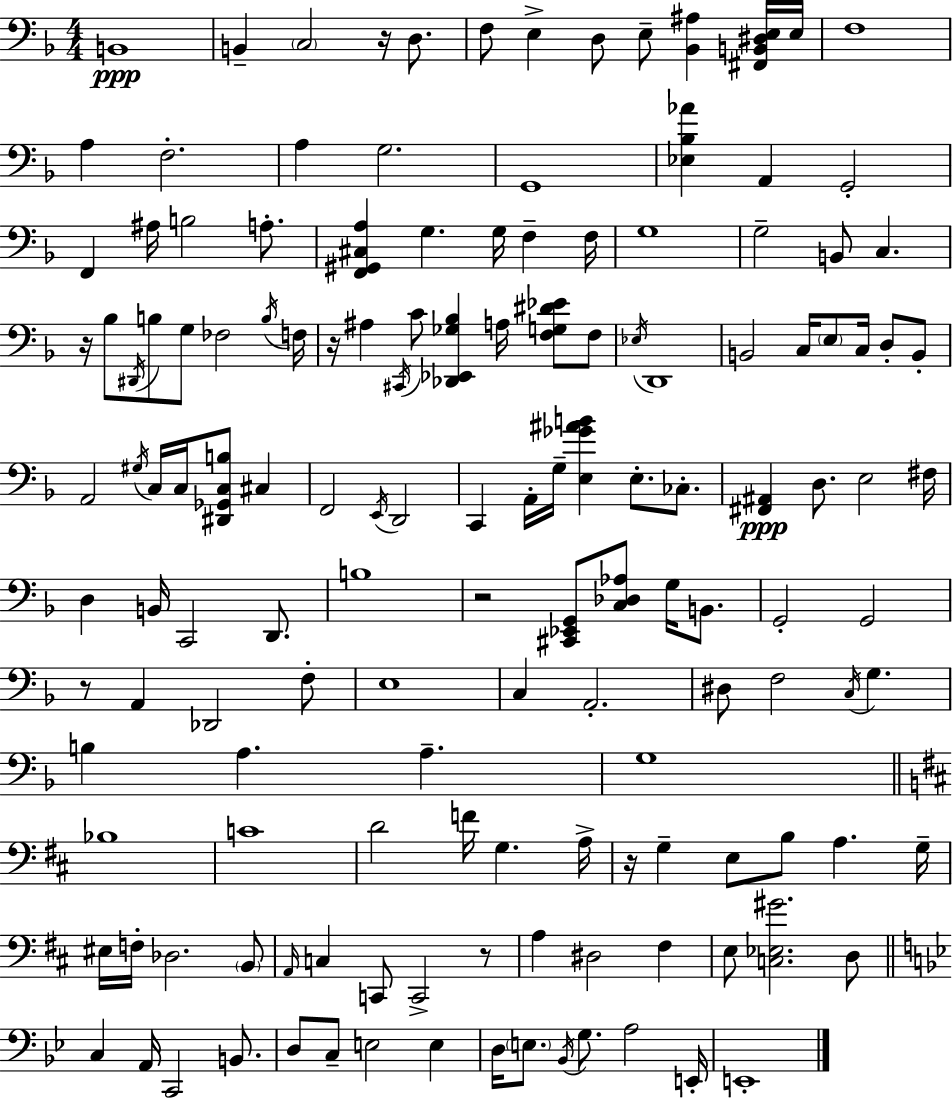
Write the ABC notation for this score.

X:1
T:
M:4/4
L:1/8
K:Dm clef=bass
!ppp!=B,,8 | !tenuto!=B,,2 C,4 z/2 D,3/2 | F, !accent!E,2 D, !tenuto!E, [B,,^A,]2 [^F,,=B,,^D,E,]/2 E,/2 | F,8 |
A,2 .F,6 | A,2 G,6 | G,,8 | [_E,B,_A]2 =A,,2 .G,,4 |
F,,2 ^A,/2 =B,4 .=A,3/2 | [F,,^G,,^C,A,]2 =G,3 =G,/2 !tenuto!F,2 F,/2 | G,8 | !tenuto!G,4 =B,, C,3 |
z/2 B, {/^D,,/2} =B, G, _F,4 {/=B,/2} =F,/2 | z/2 ^A,2 {/^C,,/2} =C [_D,,_E,,_G,B,]2 =A,/2 [F,=G,^D_E] F, | {/_E,/2} D,,8 | =B,,4 C,/2 E, C,/2 .D, .=B,, |
A,,4 {/^G,/2} C,/2 C,/2 [^D,,_G,,C,=B,] ^C,2 | F,,4 {/E,,/2} D,,4 | C,,2 .A,,/2 !tenuto!G,/2 [E,_G^A=B]2 .E,3/2 ._C,3/2 | !ppp![^F,,^A,,]2 D,3/2 E,4 ^F,/2 |
D,2 =B,,/2 C,,4 D,,3/2 | =B,8 | z4 [^C,,_E,,G,,] [=C,_D,_A,] G,/2 =B,,3/2 | .G,,4 G,,4 |
z A,,2 _D,,4 .F, | E,8 | C,2 .A,,6 | ^D, F,4 {/C,/2} G,3 |
=B,2 A,3 !tenuto!A,3 | G,8 ||
K:D clef=bass
_B,8 | =C8 | D4 =F/2 G,3 !accent!A,/2 | z/2 !tenuto!G,2 E, B, A,3 !tenuto!G,/2 |
^E,/2 .=F,/2 _D,6 B,, | {A,,/2} =C,2 =C,, !accent!=C,,4 z | A,2 ^D,4 F,2 | E, [=C,_E,^G]6 D, ||
K:Bb clef=bass
C,2 A,,/2 C,,4 =B,,3/2 | D, !tenuto!C, =E,4 =E,2 | D,/2 =E,3/2 {/B,,/2} G,3/2 A,4 .=E,,/2 | .=E,,8 |]